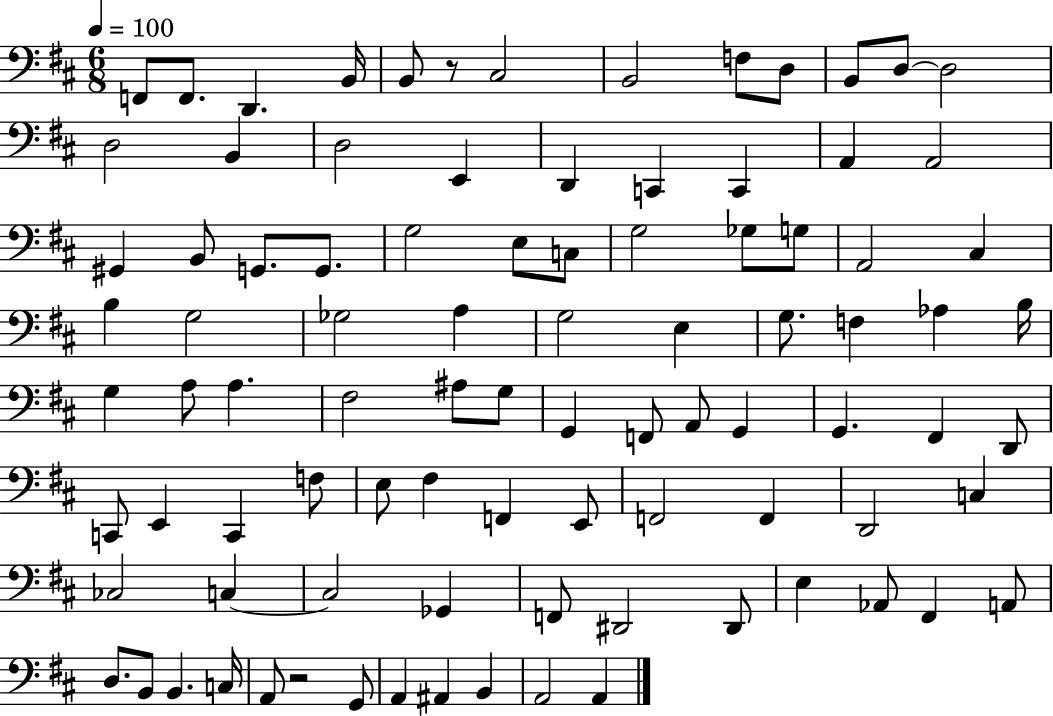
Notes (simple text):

F2/e F2/e. D2/q. B2/s B2/e R/e C#3/h B2/h F3/e D3/e B2/e D3/e D3/h D3/h B2/q D3/h E2/q D2/q C2/q C2/q A2/q A2/h G#2/q B2/e G2/e. G2/e. G3/h E3/e C3/e G3/h Gb3/e G3/e A2/h C#3/q B3/q G3/h Gb3/h A3/q G3/h E3/q G3/e. F3/q Ab3/q B3/s G3/q A3/e A3/q. F#3/h A#3/e G3/e G2/q F2/e A2/e G2/q G2/q. F#2/q D2/e C2/e E2/q C2/q F3/e E3/e F#3/q F2/q E2/e F2/h F2/q D2/h C3/q Cb3/h C3/q C3/h Gb2/q F2/e D#2/h D#2/e E3/q Ab2/e F#2/q A2/e D3/e. B2/e B2/q. C3/s A2/e R/h G2/e A2/q A#2/q B2/q A2/h A2/q